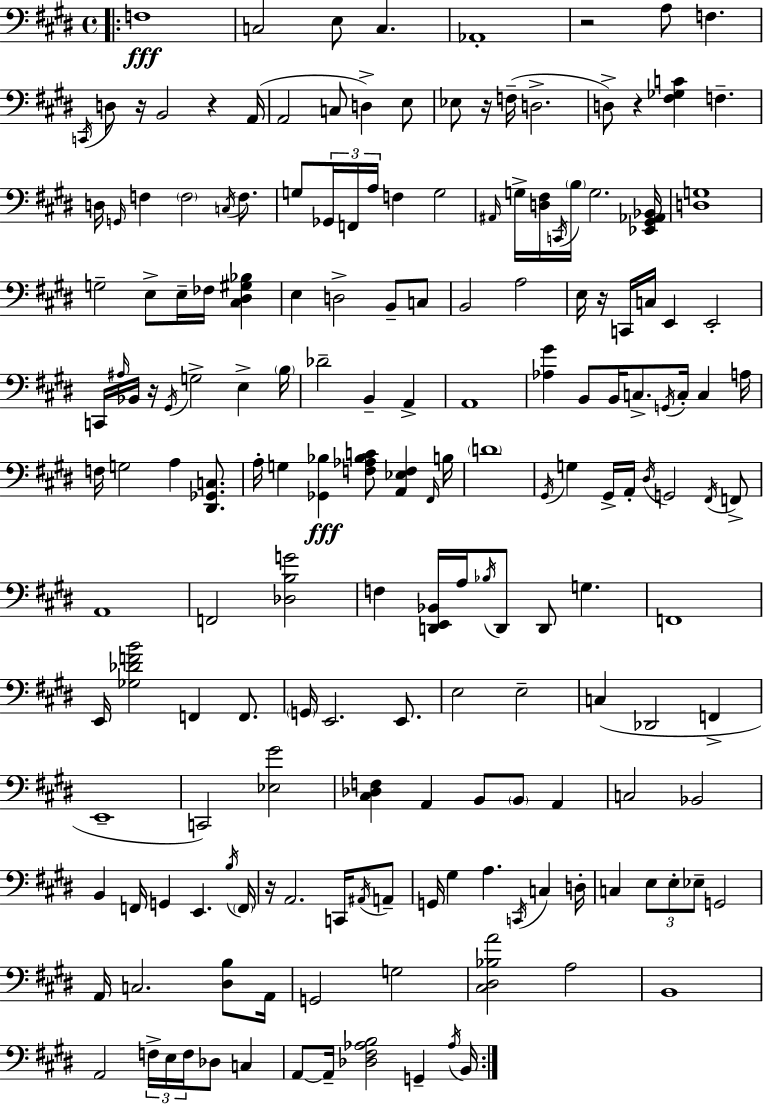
X:1
T:
M:C
L:1/8
K:E clef=bass
|: !fff!=F,8 | =C,4 E, =C,3 | ._A,,8 | z4 A, =F,3 |
{/=C,,/2} =D, z/2 B,,4 z2 (A,,/2 | A,,4 =C, !accent!=D,2) E, | _E, z/2 (!tenuto!=F,/2 !accent!=D,6 | !accent!=D,) z2 [F,_G,=C]2 !tenuto!=F,3 |
=D,/2 {=G,,/2} =F,2 =F,4 {/=C,/2} =F,3/2 | =G, (3_G,,/2 =F,,/2 A,/2 =F,2 =G,4 | {^A,,/2} !accent!=G,/2 [=D,F,]/2 {/=C,,/2} B,/2 =G,6 [_E,,^G,,_A,,_B,,]/2 | [=D,=G,]8 |
!tenuto!=G,4 !accent!E, !tenuto!E,/2 _F,/2 [C,D,^G,_B,]2 | E,2 !accent!=D,4 !tenuto!B,, =C, | B,,4 A,4 | E,/2 z/2 =C,,/2 =C,/2 E,,2 .E,,4 |
=C,,/2 {^A,/2} _B,,/2 z/2 {/G,,/2} !accent!=G,4 !accent!E,2 =B,/2 | !tenuto!_D4 !tenuto!B,,2 !accent!A,,2 | A,,8 | [_A,G]2 B,, B,,/2 !accent!=C,3/2 {/=G,,/2} .=C,/2 =C,2 =A,/2 |
=F,/2 =G,4 A,2 [D,,_G,,=C,]3/2 | .A,/2 =G,2 !fff![_G,,_B,]2 [=F,_A,_B,=C] [=A,,_E,=F,]2 {^F,,/2} =B,/2 | =D8 | {/G,,/2} =G,2 !accent!^G,,/2 .A,,/2 {/D,/2} =G,,4 {/F,,/2} !accent!=F,, |
A,,8 | =F,,4 [_D,B,=G]4 | =F,2 [=D,,E,,_B,,]/2 A,/2 {/_B,/2} =D,, =D,, =G,3 | =F,,8 |
E,,/2 [_G,_D=FB]4 =F,,2 =F,,3/2 | =G,,/2 E,,6 E,,3/2 | E,4 !tenuto!E,4 | (=C,2 _D,,4 !accent!=F,,2 |
!tenuto!E,,8 | =C,,4) [_E,G]4 | [C,_D,=F,]2 A,,2 B,, B,, A,,2 | =C,4 _B,,4 |
B,,2 =F,,/2 =G,,2 E,,3 {/B,/2} =F,,/2 | z/2 A,,6 =C,,/2 {/^A,,/2} !tenuto!=A,, | =G,,/2 ^G,2 A,3 {/=C,,/2} =C,2 .=D,/2 | =C,2 (3E, .E, !tenuto!_E, =G,,4 |
A,,/2 =C,6 [D,B,] A,,/2 | =G,,4 =G,4 | [C,D,_B,A]4 A,4 | B,,8 |
A,,4 (3!accent!=F,/2 E,/2 =F,/2 _D, =C,2 | A,,- !tenuto!A,,/2 [_D,F,_A,B,]4 !tenuto!=G,,2 {/_A,/2} B,,/2 :|